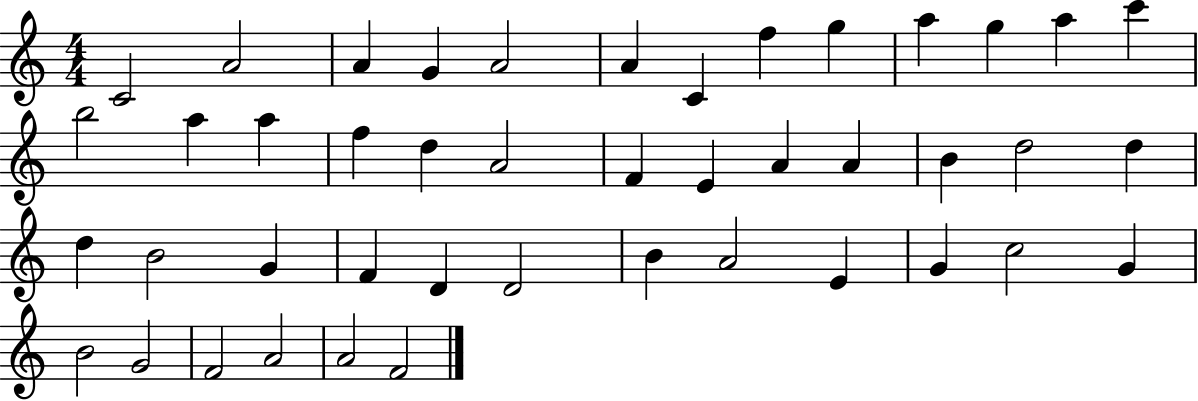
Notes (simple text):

C4/h A4/h A4/q G4/q A4/h A4/q C4/q F5/q G5/q A5/q G5/q A5/q C6/q B5/h A5/q A5/q F5/q D5/q A4/h F4/q E4/q A4/q A4/q B4/q D5/h D5/q D5/q B4/h G4/q F4/q D4/q D4/h B4/q A4/h E4/q G4/q C5/h G4/q B4/h G4/h F4/h A4/h A4/h F4/h